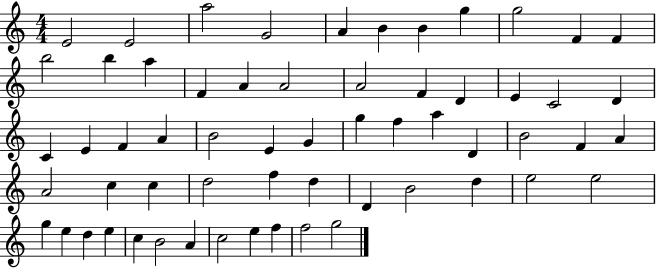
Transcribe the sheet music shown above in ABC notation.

X:1
T:
M:4/4
L:1/8
K:C
E4 E4 | a4 G4 | A2 B2 B2 g2 | g4 F2 F2 |
b4 b2 a2 | F2 A2 A4 | A4 F2 D2 | E2 C4 D2 |
C2 E2 F2 A2 | B4 E2 G2 | g2 f2 a2 D2 | B4 F2 A2 |
A4 c2 c2 | d4 f2 d2 | D2 B4 d2 | e4 e4 |
g2 e2 d2 e2 | c2 B4 A2 | c4 e2 f2 | f4 g4 |]